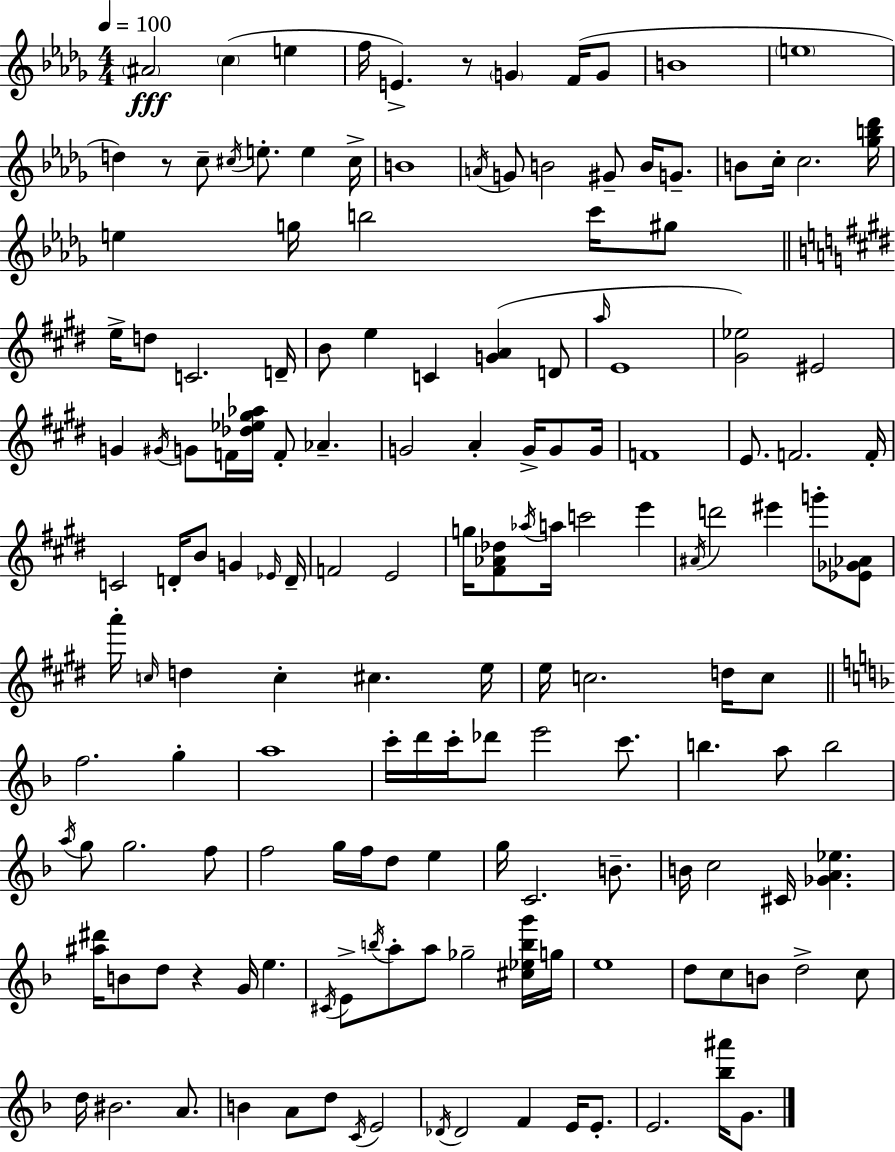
A#4/h C5/q E5/q F5/s E4/q. R/e G4/q F4/s G4/e B4/w E5/w D5/q R/e C5/e {C#5/s} E5/e. E5/q C#5/s B4/w {A4/s} G4/e B4/h G#4/e B4/s G4/e. B4/e C5/s C5/h. [Gb5,B5,Db6]/s E5/q G5/s B5/h C6/s G#5/e E5/s D5/e C4/h. D4/s B4/e E5/q C4/q [G4,A4]/q D4/e {A5/s} E4/w [G#4,Eb5]/h E#4/h G4/q {G#4/s} G4/e F4/s [Db5,Eb5,G#5,Ab5]/s F4/e Ab4/q. G4/h A4/q G4/s G4/e G4/s F4/w E4/e. F4/h. F4/s C4/h D4/s B4/e G4/q {Eb4/s} D4/s F4/h E4/h G5/s [F#4,Ab4,Db5]/e {Ab5/s} A5/s C6/h E6/q {A#4/s} D6/h E#6/q G6/e [Eb4,Gb4,Ab4]/e A6/s {C5/s} D5/q C5/q C#5/q. E5/s E5/s C5/h. D5/s C5/e F5/h. G5/q A5/w C6/s D6/s C6/s Db6/e E6/h C6/e. B5/q. A5/e B5/h {A5/s} G5/e G5/h. F5/e F5/h G5/s F5/s D5/e E5/q G5/s C4/h. B4/e. B4/s C5/h C#4/s [Gb4,A4,Eb5]/q. [A#5,D#6]/s B4/e D5/e R/q G4/s E5/q. {C#4/s} E4/e {B5/s} A5/e A5/e Gb5/h [C#5,Eb5,B5,G6]/s G5/s E5/w D5/e C5/e B4/e D5/h C5/e D5/s B#4/h. A4/e. B4/q A4/e D5/e {C4/s} E4/h {Db4/s} Db4/h F4/q E4/s E4/e. E4/h. [Bb5,A#6]/s G4/e.